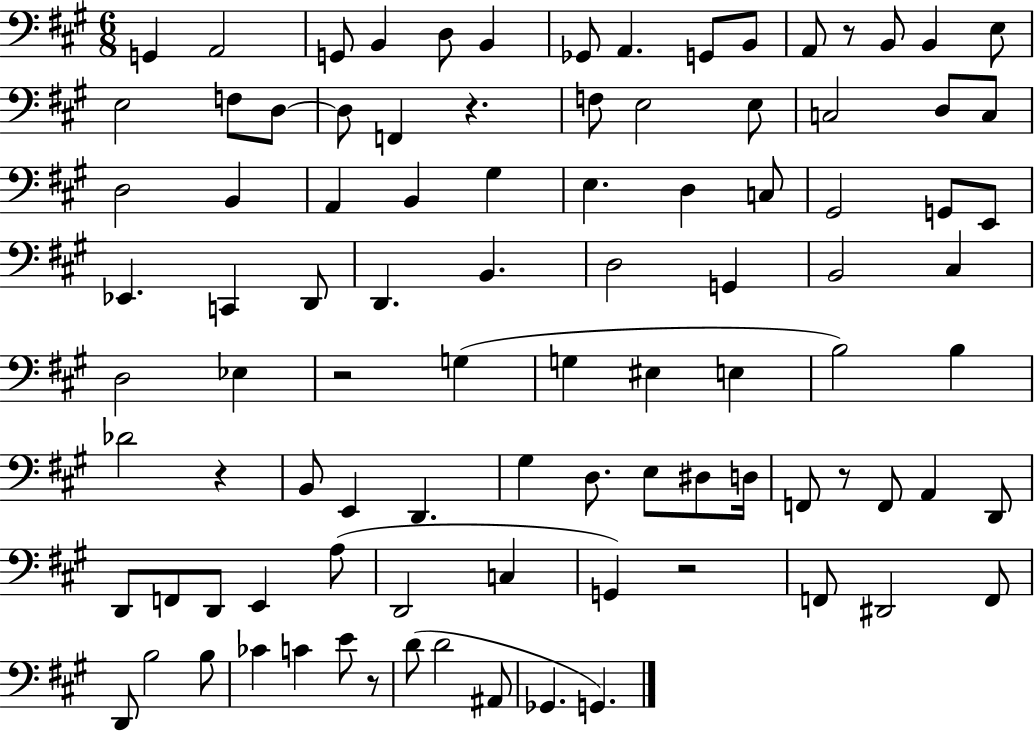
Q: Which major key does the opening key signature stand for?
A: A major